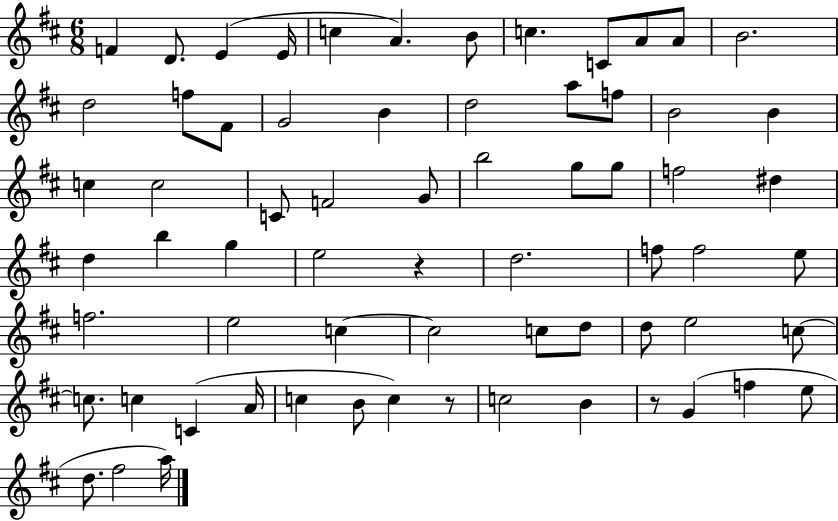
X:1
T:
M:6/8
L:1/8
K:D
=F2 D3/2 (E2 E/2 | =c2 A3) B | =c3 =C A A | B6 |
d4 =f ^F | G4 B2 | d4 a =f | B4 B2 |
=c2 =c4 | =C =F4 G | b4 g g | =f4 ^d2 |
d2 b2 g2 | e4 z2 | d6 | =f =f4 e |
=f6 | e4 =c2- | =c4 =c d | d e4 =c- |
=c3/2 =c2 (=C2 A/2 | =c2 B =c2) z | =c4 B2 | z (G2 =f2 e |
d3/2 f4 a/2) |]